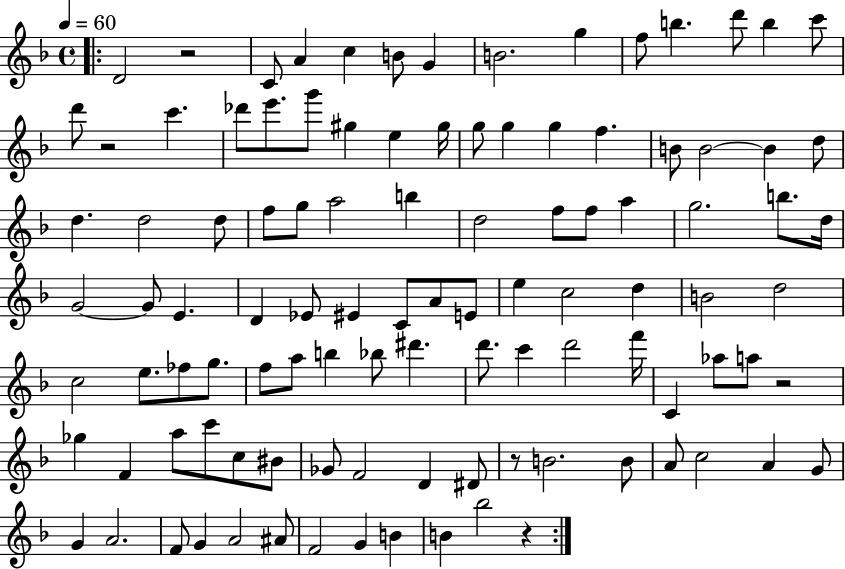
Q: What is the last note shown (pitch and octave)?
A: Bb5